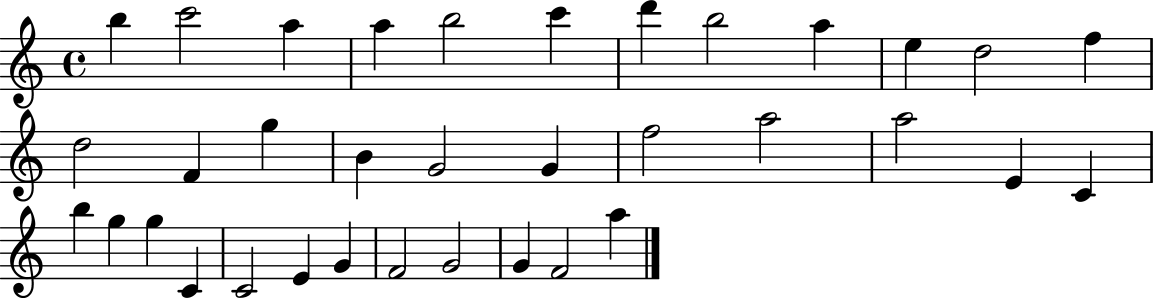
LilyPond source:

{
  \clef treble
  \time 4/4
  \defaultTimeSignature
  \key c \major
  b''4 c'''2 a''4 | a''4 b''2 c'''4 | d'''4 b''2 a''4 | e''4 d''2 f''4 | \break d''2 f'4 g''4 | b'4 g'2 g'4 | f''2 a''2 | a''2 e'4 c'4 | \break b''4 g''4 g''4 c'4 | c'2 e'4 g'4 | f'2 g'2 | g'4 f'2 a''4 | \break \bar "|."
}